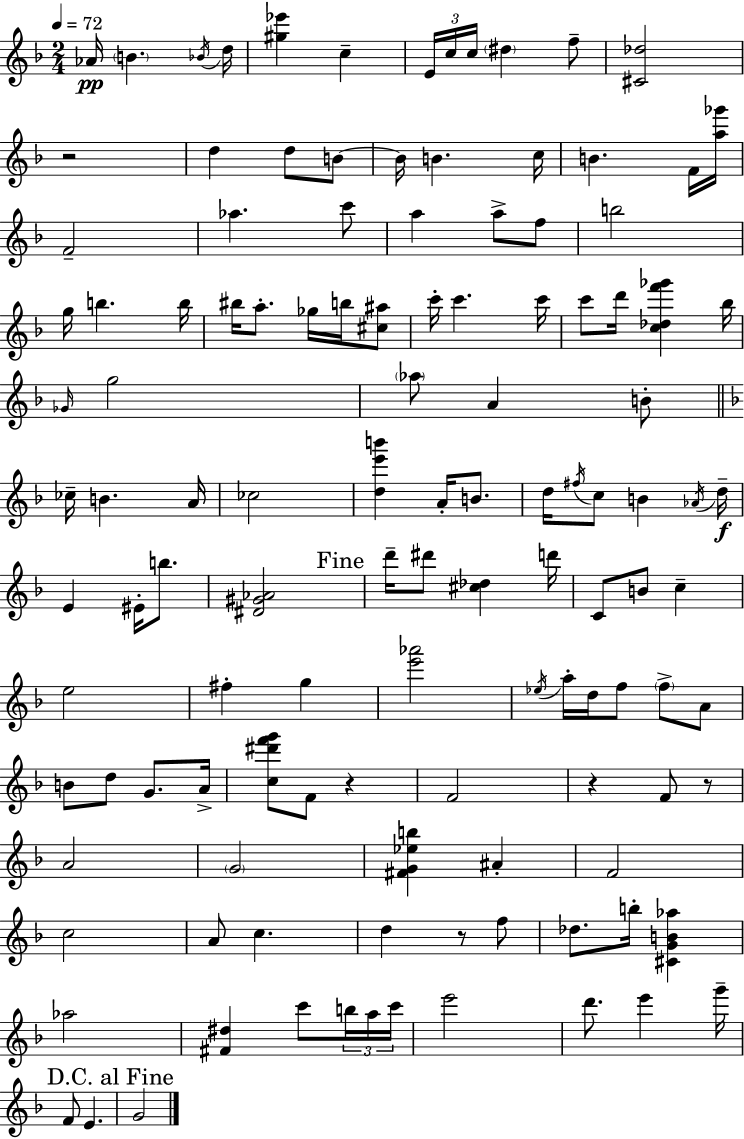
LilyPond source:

{
  \clef treble
  \numericTimeSignature
  \time 2/4
  \key f \major
  \tempo 4 = 72
  aes'16\pp \parenthesize b'4. \acciaccatura { bes'16 } d''16 | <gis'' ees'''>4 c''4-- | \tuplet 3/2 { e'16 c''16 c''16 } \parenthesize dis''4 f''8-- | <cis' des''>2 | \break r2 | d''4 d''8 b'8~ | b'16 b'4. c''16 | b'4. f'16 <a'' ges'''>16 | \break f'2-- | aes''4. c'''8 | a''4 a''8-> f''8 | b''2 | \break g''16 b''4. b''16 | bis''16 a''8.-. ges''16 b''16 <cis'' ais''>8 | c'''16-. c'''4. c'''16 | c'''8 d'''16 <c'' des'' f''' ges'''>4 bes''16 | \break \grace { ges'16 } g''2 | \parenthesize aes''8 a'4 b'8-. | \bar "||" \break \key f \major ces''16-- b'4. a'16 | ces''2 | <d'' e''' b'''>4 a'16-. b'8. | d''16 \acciaccatura { fis''16 } c''8 b'4 \acciaccatura { aes'16 }\f d''16-- | \break e'4 eis'16-. b''8. | <dis' gis' aes'>2 | \once \override Score.RehearsalMark.break-visibility = #begin-of-line-invisible \once \override Score.RehearsalMark.self-alignment-X = #RIGHT \mark "Fine" d'''16-- dis'''8 <cis'' des''>4 d'''16 | c'8 b'8 c''4-- | \break e''2 | fis''4-. g''4 | <e''' aes'''>2 | \acciaccatura { ees''16 } a''16-. d''16 f''8 \parenthesize f''8-> a'8 | \break b'8 d''8 g'8. a'16-> | <c'' dis''' f''' g'''>8 f'8 r4 | f'2 | r4 f'8 r8 | \break a'2 | \parenthesize g'2 | <fis' g' ees'' b''>4 ais'4-. | f'2 | \break c''2 | a'8 c''4. | d''4 r8 f''8 | des''8. b''16-. <cis' g' b' aes''>4 | \break aes''2 | <fis' dis''>4 c'''8 \tuplet 3/2 { b''16 a''16 c'''16 } | e'''2 | d'''8. e'''4 g'''16-- | \break f'8 e'4. | g'2 | \once \override Score.RehearsalMark.break-visibility = #begin-of-line-invisible \once \override Score.RehearsalMark.self-alignment-X = #RIGHT \mark "D.C. al Fine" \bar "|."
}